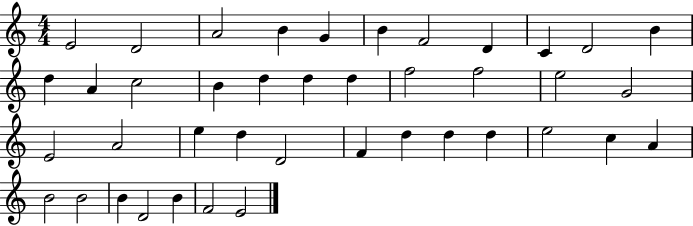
{
  \clef treble
  \numericTimeSignature
  \time 4/4
  \key c \major
  e'2 d'2 | a'2 b'4 g'4 | b'4 f'2 d'4 | c'4 d'2 b'4 | \break d''4 a'4 c''2 | b'4 d''4 d''4 d''4 | f''2 f''2 | e''2 g'2 | \break e'2 a'2 | e''4 d''4 d'2 | f'4 d''4 d''4 d''4 | e''2 c''4 a'4 | \break b'2 b'2 | b'4 d'2 b'4 | f'2 e'2 | \bar "|."
}